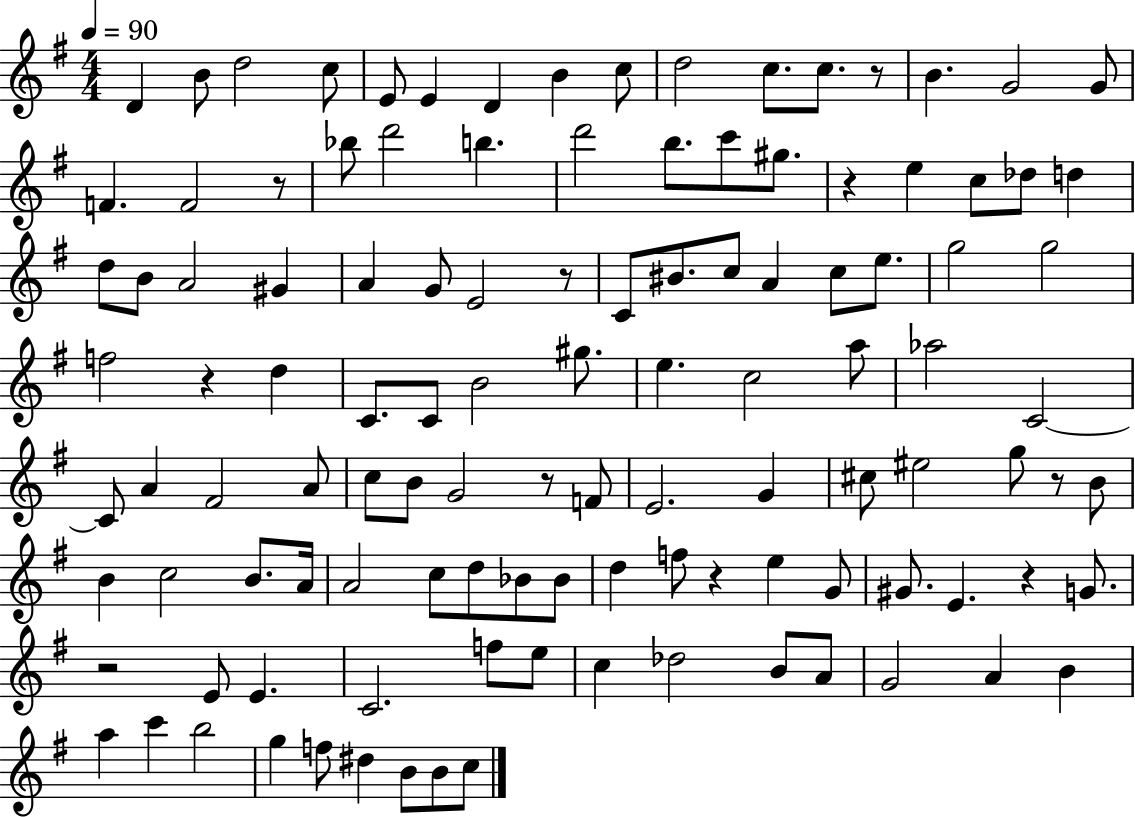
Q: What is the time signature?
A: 4/4